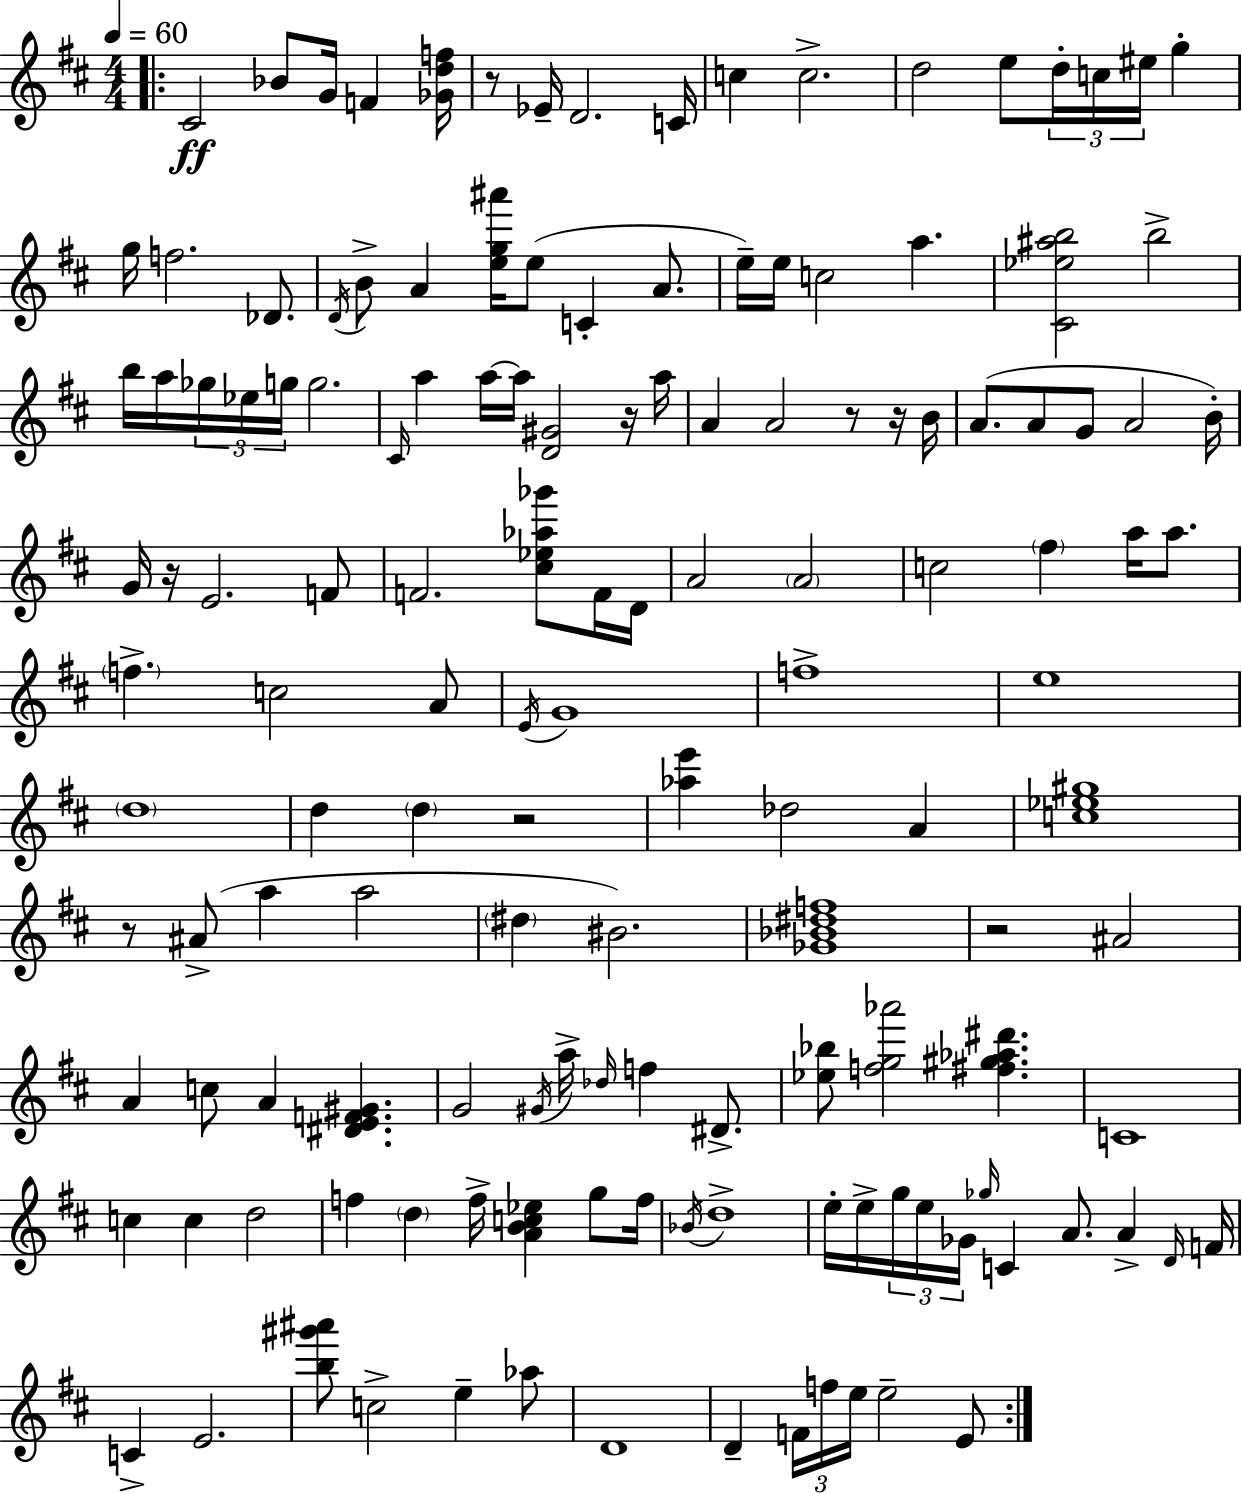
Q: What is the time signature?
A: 4/4